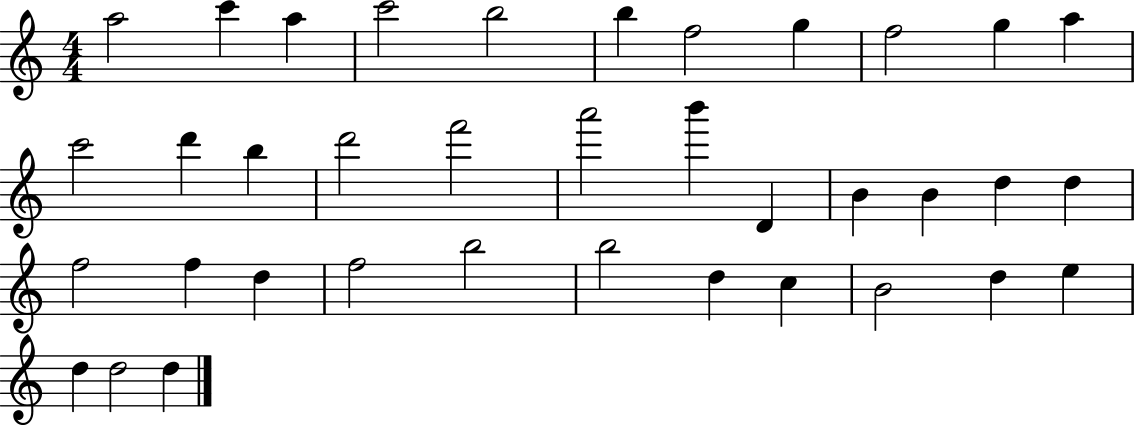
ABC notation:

X:1
T:
M:4/4
L:1/8
K:C
a4 c'2 a2 | c'4 b4 | b2 f4 g2 | f4 g2 a2 |
c'4 d'2 b2 | d'4 f'4 | a'4 b'2 D2 | B2 B2 d2 d2 |
f4 f2 d2 | f4 b4 | b4 d2 c2 | B4 d2 e2 |
d2 d4 d2 |]